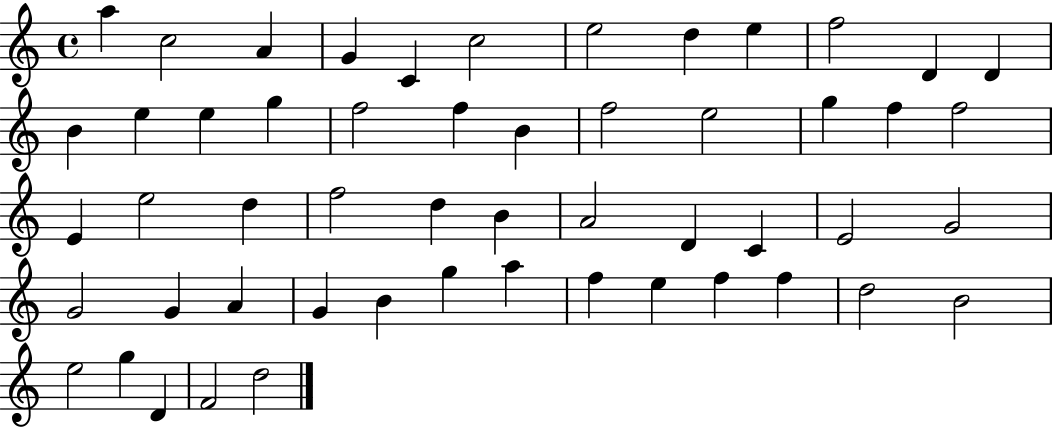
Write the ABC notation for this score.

X:1
T:
M:C
L:1/8
K:C
a2 c4 A2 | G2 C2 c4 | e4 d2 e2 | f4 D2 D2 |
B2 e2 e2 g2 | f4 f2 B2 | f4 e4 | g2 f2 f4 |
E2 e4 d2 | f4 d2 B2 | A4 D2 C2 | E4 G4 |
G4 G2 A2 | G2 B2 g2 a2 | f2 e2 f2 f2 | d4 B4 |
e4 g2 D2 | F4 d4 |]